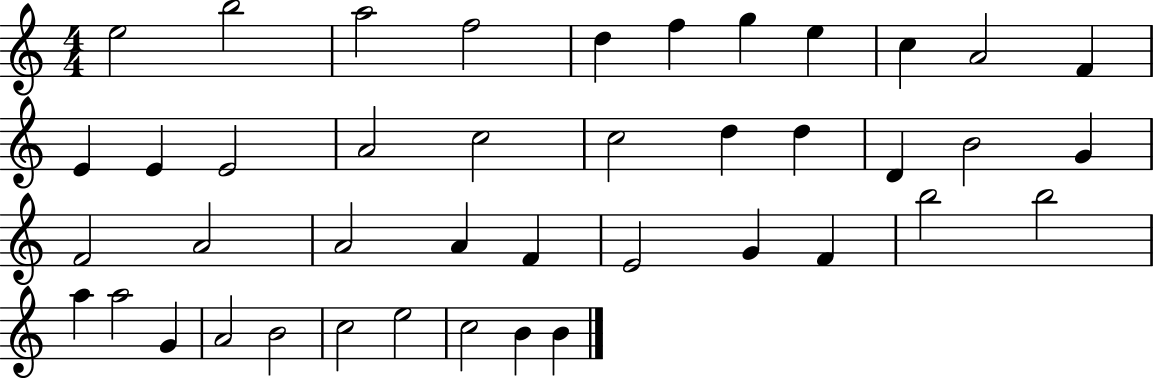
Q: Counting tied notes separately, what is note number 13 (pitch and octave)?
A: E4